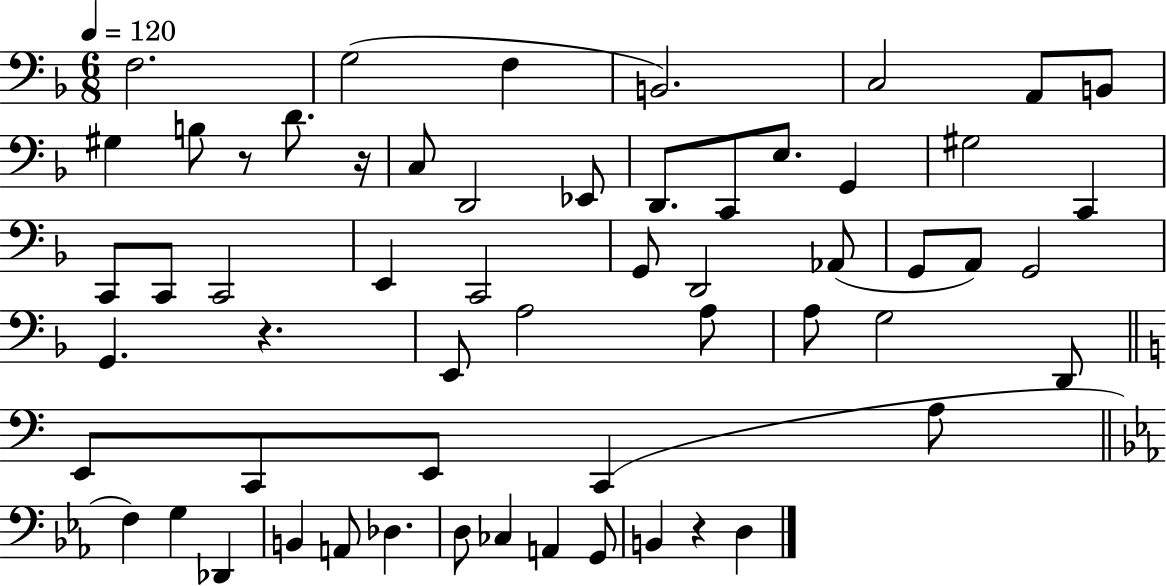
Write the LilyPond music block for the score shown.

{
  \clef bass
  \numericTimeSignature
  \time 6/8
  \key f \major
  \tempo 4 = 120
  f2. | g2( f4 | b,2.) | c2 a,8 b,8 | \break gis4 b8 r8 d'8. r16 | c8 d,2 ees,8 | d,8. c,8 e8. g,4 | gis2 c,4 | \break c,8 c,8 c,2 | e,4 c,2 | g,8 d,2 aes,8( | g,8 a,8) g,2 | \break g,4. r4. | e,8 a2 a8 | a8 g2 d,8 | \bar "||" \break \key a \minor e,8 c,8 e,8 c,4( a8 | \bar "||" \break \key c \minor f4) g4 des,4 | b,4 a,8 des4. | d8 ces4 a,4 g,8 | b,4 r4 d4 | \break \bar "|."
}